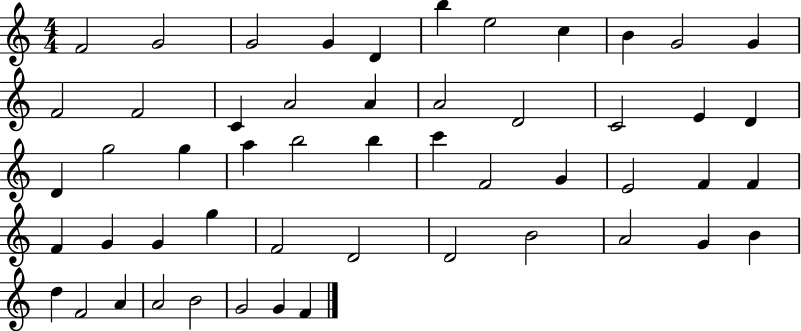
{
  \clef treble
  \numericTimeSignature
  \time 4/4
  \key c \major
  f'2 g'2 | g'2 g'4 d'4 | b''4 e''2 c''4 | b'4 g'2 g'4 | \break f'2 f'2 | c'4 a'2 a'4 | a'2 d'2 | c'2 e'4 d'4 | \break d'4 g''2 g''4 | a''4 b''2 b''4 | c'''4 f'2 g'4 | e'2 f'4 f'4 | \break f'4 g'4 g'4 g''4 | f'2 d'2 | d'2 b'2 | a'2 g'4 b'4 | \break d''4 f'2 a'4 | a'2 b'2 | g'2 g'4 f'4 | \bar "|."
}